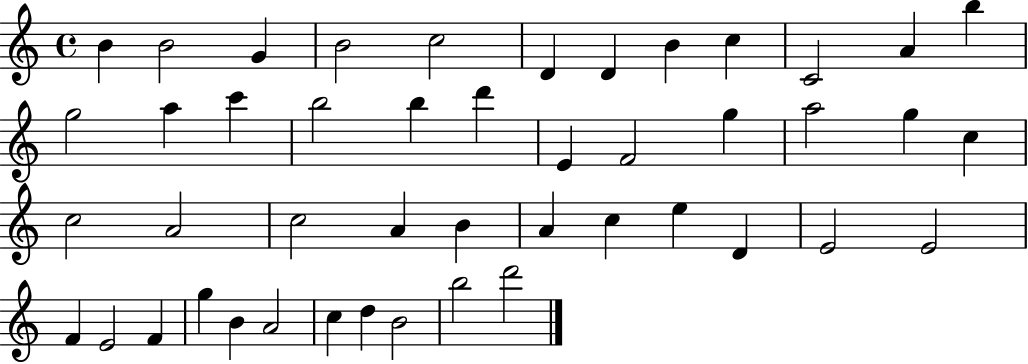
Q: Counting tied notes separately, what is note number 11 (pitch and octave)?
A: A4